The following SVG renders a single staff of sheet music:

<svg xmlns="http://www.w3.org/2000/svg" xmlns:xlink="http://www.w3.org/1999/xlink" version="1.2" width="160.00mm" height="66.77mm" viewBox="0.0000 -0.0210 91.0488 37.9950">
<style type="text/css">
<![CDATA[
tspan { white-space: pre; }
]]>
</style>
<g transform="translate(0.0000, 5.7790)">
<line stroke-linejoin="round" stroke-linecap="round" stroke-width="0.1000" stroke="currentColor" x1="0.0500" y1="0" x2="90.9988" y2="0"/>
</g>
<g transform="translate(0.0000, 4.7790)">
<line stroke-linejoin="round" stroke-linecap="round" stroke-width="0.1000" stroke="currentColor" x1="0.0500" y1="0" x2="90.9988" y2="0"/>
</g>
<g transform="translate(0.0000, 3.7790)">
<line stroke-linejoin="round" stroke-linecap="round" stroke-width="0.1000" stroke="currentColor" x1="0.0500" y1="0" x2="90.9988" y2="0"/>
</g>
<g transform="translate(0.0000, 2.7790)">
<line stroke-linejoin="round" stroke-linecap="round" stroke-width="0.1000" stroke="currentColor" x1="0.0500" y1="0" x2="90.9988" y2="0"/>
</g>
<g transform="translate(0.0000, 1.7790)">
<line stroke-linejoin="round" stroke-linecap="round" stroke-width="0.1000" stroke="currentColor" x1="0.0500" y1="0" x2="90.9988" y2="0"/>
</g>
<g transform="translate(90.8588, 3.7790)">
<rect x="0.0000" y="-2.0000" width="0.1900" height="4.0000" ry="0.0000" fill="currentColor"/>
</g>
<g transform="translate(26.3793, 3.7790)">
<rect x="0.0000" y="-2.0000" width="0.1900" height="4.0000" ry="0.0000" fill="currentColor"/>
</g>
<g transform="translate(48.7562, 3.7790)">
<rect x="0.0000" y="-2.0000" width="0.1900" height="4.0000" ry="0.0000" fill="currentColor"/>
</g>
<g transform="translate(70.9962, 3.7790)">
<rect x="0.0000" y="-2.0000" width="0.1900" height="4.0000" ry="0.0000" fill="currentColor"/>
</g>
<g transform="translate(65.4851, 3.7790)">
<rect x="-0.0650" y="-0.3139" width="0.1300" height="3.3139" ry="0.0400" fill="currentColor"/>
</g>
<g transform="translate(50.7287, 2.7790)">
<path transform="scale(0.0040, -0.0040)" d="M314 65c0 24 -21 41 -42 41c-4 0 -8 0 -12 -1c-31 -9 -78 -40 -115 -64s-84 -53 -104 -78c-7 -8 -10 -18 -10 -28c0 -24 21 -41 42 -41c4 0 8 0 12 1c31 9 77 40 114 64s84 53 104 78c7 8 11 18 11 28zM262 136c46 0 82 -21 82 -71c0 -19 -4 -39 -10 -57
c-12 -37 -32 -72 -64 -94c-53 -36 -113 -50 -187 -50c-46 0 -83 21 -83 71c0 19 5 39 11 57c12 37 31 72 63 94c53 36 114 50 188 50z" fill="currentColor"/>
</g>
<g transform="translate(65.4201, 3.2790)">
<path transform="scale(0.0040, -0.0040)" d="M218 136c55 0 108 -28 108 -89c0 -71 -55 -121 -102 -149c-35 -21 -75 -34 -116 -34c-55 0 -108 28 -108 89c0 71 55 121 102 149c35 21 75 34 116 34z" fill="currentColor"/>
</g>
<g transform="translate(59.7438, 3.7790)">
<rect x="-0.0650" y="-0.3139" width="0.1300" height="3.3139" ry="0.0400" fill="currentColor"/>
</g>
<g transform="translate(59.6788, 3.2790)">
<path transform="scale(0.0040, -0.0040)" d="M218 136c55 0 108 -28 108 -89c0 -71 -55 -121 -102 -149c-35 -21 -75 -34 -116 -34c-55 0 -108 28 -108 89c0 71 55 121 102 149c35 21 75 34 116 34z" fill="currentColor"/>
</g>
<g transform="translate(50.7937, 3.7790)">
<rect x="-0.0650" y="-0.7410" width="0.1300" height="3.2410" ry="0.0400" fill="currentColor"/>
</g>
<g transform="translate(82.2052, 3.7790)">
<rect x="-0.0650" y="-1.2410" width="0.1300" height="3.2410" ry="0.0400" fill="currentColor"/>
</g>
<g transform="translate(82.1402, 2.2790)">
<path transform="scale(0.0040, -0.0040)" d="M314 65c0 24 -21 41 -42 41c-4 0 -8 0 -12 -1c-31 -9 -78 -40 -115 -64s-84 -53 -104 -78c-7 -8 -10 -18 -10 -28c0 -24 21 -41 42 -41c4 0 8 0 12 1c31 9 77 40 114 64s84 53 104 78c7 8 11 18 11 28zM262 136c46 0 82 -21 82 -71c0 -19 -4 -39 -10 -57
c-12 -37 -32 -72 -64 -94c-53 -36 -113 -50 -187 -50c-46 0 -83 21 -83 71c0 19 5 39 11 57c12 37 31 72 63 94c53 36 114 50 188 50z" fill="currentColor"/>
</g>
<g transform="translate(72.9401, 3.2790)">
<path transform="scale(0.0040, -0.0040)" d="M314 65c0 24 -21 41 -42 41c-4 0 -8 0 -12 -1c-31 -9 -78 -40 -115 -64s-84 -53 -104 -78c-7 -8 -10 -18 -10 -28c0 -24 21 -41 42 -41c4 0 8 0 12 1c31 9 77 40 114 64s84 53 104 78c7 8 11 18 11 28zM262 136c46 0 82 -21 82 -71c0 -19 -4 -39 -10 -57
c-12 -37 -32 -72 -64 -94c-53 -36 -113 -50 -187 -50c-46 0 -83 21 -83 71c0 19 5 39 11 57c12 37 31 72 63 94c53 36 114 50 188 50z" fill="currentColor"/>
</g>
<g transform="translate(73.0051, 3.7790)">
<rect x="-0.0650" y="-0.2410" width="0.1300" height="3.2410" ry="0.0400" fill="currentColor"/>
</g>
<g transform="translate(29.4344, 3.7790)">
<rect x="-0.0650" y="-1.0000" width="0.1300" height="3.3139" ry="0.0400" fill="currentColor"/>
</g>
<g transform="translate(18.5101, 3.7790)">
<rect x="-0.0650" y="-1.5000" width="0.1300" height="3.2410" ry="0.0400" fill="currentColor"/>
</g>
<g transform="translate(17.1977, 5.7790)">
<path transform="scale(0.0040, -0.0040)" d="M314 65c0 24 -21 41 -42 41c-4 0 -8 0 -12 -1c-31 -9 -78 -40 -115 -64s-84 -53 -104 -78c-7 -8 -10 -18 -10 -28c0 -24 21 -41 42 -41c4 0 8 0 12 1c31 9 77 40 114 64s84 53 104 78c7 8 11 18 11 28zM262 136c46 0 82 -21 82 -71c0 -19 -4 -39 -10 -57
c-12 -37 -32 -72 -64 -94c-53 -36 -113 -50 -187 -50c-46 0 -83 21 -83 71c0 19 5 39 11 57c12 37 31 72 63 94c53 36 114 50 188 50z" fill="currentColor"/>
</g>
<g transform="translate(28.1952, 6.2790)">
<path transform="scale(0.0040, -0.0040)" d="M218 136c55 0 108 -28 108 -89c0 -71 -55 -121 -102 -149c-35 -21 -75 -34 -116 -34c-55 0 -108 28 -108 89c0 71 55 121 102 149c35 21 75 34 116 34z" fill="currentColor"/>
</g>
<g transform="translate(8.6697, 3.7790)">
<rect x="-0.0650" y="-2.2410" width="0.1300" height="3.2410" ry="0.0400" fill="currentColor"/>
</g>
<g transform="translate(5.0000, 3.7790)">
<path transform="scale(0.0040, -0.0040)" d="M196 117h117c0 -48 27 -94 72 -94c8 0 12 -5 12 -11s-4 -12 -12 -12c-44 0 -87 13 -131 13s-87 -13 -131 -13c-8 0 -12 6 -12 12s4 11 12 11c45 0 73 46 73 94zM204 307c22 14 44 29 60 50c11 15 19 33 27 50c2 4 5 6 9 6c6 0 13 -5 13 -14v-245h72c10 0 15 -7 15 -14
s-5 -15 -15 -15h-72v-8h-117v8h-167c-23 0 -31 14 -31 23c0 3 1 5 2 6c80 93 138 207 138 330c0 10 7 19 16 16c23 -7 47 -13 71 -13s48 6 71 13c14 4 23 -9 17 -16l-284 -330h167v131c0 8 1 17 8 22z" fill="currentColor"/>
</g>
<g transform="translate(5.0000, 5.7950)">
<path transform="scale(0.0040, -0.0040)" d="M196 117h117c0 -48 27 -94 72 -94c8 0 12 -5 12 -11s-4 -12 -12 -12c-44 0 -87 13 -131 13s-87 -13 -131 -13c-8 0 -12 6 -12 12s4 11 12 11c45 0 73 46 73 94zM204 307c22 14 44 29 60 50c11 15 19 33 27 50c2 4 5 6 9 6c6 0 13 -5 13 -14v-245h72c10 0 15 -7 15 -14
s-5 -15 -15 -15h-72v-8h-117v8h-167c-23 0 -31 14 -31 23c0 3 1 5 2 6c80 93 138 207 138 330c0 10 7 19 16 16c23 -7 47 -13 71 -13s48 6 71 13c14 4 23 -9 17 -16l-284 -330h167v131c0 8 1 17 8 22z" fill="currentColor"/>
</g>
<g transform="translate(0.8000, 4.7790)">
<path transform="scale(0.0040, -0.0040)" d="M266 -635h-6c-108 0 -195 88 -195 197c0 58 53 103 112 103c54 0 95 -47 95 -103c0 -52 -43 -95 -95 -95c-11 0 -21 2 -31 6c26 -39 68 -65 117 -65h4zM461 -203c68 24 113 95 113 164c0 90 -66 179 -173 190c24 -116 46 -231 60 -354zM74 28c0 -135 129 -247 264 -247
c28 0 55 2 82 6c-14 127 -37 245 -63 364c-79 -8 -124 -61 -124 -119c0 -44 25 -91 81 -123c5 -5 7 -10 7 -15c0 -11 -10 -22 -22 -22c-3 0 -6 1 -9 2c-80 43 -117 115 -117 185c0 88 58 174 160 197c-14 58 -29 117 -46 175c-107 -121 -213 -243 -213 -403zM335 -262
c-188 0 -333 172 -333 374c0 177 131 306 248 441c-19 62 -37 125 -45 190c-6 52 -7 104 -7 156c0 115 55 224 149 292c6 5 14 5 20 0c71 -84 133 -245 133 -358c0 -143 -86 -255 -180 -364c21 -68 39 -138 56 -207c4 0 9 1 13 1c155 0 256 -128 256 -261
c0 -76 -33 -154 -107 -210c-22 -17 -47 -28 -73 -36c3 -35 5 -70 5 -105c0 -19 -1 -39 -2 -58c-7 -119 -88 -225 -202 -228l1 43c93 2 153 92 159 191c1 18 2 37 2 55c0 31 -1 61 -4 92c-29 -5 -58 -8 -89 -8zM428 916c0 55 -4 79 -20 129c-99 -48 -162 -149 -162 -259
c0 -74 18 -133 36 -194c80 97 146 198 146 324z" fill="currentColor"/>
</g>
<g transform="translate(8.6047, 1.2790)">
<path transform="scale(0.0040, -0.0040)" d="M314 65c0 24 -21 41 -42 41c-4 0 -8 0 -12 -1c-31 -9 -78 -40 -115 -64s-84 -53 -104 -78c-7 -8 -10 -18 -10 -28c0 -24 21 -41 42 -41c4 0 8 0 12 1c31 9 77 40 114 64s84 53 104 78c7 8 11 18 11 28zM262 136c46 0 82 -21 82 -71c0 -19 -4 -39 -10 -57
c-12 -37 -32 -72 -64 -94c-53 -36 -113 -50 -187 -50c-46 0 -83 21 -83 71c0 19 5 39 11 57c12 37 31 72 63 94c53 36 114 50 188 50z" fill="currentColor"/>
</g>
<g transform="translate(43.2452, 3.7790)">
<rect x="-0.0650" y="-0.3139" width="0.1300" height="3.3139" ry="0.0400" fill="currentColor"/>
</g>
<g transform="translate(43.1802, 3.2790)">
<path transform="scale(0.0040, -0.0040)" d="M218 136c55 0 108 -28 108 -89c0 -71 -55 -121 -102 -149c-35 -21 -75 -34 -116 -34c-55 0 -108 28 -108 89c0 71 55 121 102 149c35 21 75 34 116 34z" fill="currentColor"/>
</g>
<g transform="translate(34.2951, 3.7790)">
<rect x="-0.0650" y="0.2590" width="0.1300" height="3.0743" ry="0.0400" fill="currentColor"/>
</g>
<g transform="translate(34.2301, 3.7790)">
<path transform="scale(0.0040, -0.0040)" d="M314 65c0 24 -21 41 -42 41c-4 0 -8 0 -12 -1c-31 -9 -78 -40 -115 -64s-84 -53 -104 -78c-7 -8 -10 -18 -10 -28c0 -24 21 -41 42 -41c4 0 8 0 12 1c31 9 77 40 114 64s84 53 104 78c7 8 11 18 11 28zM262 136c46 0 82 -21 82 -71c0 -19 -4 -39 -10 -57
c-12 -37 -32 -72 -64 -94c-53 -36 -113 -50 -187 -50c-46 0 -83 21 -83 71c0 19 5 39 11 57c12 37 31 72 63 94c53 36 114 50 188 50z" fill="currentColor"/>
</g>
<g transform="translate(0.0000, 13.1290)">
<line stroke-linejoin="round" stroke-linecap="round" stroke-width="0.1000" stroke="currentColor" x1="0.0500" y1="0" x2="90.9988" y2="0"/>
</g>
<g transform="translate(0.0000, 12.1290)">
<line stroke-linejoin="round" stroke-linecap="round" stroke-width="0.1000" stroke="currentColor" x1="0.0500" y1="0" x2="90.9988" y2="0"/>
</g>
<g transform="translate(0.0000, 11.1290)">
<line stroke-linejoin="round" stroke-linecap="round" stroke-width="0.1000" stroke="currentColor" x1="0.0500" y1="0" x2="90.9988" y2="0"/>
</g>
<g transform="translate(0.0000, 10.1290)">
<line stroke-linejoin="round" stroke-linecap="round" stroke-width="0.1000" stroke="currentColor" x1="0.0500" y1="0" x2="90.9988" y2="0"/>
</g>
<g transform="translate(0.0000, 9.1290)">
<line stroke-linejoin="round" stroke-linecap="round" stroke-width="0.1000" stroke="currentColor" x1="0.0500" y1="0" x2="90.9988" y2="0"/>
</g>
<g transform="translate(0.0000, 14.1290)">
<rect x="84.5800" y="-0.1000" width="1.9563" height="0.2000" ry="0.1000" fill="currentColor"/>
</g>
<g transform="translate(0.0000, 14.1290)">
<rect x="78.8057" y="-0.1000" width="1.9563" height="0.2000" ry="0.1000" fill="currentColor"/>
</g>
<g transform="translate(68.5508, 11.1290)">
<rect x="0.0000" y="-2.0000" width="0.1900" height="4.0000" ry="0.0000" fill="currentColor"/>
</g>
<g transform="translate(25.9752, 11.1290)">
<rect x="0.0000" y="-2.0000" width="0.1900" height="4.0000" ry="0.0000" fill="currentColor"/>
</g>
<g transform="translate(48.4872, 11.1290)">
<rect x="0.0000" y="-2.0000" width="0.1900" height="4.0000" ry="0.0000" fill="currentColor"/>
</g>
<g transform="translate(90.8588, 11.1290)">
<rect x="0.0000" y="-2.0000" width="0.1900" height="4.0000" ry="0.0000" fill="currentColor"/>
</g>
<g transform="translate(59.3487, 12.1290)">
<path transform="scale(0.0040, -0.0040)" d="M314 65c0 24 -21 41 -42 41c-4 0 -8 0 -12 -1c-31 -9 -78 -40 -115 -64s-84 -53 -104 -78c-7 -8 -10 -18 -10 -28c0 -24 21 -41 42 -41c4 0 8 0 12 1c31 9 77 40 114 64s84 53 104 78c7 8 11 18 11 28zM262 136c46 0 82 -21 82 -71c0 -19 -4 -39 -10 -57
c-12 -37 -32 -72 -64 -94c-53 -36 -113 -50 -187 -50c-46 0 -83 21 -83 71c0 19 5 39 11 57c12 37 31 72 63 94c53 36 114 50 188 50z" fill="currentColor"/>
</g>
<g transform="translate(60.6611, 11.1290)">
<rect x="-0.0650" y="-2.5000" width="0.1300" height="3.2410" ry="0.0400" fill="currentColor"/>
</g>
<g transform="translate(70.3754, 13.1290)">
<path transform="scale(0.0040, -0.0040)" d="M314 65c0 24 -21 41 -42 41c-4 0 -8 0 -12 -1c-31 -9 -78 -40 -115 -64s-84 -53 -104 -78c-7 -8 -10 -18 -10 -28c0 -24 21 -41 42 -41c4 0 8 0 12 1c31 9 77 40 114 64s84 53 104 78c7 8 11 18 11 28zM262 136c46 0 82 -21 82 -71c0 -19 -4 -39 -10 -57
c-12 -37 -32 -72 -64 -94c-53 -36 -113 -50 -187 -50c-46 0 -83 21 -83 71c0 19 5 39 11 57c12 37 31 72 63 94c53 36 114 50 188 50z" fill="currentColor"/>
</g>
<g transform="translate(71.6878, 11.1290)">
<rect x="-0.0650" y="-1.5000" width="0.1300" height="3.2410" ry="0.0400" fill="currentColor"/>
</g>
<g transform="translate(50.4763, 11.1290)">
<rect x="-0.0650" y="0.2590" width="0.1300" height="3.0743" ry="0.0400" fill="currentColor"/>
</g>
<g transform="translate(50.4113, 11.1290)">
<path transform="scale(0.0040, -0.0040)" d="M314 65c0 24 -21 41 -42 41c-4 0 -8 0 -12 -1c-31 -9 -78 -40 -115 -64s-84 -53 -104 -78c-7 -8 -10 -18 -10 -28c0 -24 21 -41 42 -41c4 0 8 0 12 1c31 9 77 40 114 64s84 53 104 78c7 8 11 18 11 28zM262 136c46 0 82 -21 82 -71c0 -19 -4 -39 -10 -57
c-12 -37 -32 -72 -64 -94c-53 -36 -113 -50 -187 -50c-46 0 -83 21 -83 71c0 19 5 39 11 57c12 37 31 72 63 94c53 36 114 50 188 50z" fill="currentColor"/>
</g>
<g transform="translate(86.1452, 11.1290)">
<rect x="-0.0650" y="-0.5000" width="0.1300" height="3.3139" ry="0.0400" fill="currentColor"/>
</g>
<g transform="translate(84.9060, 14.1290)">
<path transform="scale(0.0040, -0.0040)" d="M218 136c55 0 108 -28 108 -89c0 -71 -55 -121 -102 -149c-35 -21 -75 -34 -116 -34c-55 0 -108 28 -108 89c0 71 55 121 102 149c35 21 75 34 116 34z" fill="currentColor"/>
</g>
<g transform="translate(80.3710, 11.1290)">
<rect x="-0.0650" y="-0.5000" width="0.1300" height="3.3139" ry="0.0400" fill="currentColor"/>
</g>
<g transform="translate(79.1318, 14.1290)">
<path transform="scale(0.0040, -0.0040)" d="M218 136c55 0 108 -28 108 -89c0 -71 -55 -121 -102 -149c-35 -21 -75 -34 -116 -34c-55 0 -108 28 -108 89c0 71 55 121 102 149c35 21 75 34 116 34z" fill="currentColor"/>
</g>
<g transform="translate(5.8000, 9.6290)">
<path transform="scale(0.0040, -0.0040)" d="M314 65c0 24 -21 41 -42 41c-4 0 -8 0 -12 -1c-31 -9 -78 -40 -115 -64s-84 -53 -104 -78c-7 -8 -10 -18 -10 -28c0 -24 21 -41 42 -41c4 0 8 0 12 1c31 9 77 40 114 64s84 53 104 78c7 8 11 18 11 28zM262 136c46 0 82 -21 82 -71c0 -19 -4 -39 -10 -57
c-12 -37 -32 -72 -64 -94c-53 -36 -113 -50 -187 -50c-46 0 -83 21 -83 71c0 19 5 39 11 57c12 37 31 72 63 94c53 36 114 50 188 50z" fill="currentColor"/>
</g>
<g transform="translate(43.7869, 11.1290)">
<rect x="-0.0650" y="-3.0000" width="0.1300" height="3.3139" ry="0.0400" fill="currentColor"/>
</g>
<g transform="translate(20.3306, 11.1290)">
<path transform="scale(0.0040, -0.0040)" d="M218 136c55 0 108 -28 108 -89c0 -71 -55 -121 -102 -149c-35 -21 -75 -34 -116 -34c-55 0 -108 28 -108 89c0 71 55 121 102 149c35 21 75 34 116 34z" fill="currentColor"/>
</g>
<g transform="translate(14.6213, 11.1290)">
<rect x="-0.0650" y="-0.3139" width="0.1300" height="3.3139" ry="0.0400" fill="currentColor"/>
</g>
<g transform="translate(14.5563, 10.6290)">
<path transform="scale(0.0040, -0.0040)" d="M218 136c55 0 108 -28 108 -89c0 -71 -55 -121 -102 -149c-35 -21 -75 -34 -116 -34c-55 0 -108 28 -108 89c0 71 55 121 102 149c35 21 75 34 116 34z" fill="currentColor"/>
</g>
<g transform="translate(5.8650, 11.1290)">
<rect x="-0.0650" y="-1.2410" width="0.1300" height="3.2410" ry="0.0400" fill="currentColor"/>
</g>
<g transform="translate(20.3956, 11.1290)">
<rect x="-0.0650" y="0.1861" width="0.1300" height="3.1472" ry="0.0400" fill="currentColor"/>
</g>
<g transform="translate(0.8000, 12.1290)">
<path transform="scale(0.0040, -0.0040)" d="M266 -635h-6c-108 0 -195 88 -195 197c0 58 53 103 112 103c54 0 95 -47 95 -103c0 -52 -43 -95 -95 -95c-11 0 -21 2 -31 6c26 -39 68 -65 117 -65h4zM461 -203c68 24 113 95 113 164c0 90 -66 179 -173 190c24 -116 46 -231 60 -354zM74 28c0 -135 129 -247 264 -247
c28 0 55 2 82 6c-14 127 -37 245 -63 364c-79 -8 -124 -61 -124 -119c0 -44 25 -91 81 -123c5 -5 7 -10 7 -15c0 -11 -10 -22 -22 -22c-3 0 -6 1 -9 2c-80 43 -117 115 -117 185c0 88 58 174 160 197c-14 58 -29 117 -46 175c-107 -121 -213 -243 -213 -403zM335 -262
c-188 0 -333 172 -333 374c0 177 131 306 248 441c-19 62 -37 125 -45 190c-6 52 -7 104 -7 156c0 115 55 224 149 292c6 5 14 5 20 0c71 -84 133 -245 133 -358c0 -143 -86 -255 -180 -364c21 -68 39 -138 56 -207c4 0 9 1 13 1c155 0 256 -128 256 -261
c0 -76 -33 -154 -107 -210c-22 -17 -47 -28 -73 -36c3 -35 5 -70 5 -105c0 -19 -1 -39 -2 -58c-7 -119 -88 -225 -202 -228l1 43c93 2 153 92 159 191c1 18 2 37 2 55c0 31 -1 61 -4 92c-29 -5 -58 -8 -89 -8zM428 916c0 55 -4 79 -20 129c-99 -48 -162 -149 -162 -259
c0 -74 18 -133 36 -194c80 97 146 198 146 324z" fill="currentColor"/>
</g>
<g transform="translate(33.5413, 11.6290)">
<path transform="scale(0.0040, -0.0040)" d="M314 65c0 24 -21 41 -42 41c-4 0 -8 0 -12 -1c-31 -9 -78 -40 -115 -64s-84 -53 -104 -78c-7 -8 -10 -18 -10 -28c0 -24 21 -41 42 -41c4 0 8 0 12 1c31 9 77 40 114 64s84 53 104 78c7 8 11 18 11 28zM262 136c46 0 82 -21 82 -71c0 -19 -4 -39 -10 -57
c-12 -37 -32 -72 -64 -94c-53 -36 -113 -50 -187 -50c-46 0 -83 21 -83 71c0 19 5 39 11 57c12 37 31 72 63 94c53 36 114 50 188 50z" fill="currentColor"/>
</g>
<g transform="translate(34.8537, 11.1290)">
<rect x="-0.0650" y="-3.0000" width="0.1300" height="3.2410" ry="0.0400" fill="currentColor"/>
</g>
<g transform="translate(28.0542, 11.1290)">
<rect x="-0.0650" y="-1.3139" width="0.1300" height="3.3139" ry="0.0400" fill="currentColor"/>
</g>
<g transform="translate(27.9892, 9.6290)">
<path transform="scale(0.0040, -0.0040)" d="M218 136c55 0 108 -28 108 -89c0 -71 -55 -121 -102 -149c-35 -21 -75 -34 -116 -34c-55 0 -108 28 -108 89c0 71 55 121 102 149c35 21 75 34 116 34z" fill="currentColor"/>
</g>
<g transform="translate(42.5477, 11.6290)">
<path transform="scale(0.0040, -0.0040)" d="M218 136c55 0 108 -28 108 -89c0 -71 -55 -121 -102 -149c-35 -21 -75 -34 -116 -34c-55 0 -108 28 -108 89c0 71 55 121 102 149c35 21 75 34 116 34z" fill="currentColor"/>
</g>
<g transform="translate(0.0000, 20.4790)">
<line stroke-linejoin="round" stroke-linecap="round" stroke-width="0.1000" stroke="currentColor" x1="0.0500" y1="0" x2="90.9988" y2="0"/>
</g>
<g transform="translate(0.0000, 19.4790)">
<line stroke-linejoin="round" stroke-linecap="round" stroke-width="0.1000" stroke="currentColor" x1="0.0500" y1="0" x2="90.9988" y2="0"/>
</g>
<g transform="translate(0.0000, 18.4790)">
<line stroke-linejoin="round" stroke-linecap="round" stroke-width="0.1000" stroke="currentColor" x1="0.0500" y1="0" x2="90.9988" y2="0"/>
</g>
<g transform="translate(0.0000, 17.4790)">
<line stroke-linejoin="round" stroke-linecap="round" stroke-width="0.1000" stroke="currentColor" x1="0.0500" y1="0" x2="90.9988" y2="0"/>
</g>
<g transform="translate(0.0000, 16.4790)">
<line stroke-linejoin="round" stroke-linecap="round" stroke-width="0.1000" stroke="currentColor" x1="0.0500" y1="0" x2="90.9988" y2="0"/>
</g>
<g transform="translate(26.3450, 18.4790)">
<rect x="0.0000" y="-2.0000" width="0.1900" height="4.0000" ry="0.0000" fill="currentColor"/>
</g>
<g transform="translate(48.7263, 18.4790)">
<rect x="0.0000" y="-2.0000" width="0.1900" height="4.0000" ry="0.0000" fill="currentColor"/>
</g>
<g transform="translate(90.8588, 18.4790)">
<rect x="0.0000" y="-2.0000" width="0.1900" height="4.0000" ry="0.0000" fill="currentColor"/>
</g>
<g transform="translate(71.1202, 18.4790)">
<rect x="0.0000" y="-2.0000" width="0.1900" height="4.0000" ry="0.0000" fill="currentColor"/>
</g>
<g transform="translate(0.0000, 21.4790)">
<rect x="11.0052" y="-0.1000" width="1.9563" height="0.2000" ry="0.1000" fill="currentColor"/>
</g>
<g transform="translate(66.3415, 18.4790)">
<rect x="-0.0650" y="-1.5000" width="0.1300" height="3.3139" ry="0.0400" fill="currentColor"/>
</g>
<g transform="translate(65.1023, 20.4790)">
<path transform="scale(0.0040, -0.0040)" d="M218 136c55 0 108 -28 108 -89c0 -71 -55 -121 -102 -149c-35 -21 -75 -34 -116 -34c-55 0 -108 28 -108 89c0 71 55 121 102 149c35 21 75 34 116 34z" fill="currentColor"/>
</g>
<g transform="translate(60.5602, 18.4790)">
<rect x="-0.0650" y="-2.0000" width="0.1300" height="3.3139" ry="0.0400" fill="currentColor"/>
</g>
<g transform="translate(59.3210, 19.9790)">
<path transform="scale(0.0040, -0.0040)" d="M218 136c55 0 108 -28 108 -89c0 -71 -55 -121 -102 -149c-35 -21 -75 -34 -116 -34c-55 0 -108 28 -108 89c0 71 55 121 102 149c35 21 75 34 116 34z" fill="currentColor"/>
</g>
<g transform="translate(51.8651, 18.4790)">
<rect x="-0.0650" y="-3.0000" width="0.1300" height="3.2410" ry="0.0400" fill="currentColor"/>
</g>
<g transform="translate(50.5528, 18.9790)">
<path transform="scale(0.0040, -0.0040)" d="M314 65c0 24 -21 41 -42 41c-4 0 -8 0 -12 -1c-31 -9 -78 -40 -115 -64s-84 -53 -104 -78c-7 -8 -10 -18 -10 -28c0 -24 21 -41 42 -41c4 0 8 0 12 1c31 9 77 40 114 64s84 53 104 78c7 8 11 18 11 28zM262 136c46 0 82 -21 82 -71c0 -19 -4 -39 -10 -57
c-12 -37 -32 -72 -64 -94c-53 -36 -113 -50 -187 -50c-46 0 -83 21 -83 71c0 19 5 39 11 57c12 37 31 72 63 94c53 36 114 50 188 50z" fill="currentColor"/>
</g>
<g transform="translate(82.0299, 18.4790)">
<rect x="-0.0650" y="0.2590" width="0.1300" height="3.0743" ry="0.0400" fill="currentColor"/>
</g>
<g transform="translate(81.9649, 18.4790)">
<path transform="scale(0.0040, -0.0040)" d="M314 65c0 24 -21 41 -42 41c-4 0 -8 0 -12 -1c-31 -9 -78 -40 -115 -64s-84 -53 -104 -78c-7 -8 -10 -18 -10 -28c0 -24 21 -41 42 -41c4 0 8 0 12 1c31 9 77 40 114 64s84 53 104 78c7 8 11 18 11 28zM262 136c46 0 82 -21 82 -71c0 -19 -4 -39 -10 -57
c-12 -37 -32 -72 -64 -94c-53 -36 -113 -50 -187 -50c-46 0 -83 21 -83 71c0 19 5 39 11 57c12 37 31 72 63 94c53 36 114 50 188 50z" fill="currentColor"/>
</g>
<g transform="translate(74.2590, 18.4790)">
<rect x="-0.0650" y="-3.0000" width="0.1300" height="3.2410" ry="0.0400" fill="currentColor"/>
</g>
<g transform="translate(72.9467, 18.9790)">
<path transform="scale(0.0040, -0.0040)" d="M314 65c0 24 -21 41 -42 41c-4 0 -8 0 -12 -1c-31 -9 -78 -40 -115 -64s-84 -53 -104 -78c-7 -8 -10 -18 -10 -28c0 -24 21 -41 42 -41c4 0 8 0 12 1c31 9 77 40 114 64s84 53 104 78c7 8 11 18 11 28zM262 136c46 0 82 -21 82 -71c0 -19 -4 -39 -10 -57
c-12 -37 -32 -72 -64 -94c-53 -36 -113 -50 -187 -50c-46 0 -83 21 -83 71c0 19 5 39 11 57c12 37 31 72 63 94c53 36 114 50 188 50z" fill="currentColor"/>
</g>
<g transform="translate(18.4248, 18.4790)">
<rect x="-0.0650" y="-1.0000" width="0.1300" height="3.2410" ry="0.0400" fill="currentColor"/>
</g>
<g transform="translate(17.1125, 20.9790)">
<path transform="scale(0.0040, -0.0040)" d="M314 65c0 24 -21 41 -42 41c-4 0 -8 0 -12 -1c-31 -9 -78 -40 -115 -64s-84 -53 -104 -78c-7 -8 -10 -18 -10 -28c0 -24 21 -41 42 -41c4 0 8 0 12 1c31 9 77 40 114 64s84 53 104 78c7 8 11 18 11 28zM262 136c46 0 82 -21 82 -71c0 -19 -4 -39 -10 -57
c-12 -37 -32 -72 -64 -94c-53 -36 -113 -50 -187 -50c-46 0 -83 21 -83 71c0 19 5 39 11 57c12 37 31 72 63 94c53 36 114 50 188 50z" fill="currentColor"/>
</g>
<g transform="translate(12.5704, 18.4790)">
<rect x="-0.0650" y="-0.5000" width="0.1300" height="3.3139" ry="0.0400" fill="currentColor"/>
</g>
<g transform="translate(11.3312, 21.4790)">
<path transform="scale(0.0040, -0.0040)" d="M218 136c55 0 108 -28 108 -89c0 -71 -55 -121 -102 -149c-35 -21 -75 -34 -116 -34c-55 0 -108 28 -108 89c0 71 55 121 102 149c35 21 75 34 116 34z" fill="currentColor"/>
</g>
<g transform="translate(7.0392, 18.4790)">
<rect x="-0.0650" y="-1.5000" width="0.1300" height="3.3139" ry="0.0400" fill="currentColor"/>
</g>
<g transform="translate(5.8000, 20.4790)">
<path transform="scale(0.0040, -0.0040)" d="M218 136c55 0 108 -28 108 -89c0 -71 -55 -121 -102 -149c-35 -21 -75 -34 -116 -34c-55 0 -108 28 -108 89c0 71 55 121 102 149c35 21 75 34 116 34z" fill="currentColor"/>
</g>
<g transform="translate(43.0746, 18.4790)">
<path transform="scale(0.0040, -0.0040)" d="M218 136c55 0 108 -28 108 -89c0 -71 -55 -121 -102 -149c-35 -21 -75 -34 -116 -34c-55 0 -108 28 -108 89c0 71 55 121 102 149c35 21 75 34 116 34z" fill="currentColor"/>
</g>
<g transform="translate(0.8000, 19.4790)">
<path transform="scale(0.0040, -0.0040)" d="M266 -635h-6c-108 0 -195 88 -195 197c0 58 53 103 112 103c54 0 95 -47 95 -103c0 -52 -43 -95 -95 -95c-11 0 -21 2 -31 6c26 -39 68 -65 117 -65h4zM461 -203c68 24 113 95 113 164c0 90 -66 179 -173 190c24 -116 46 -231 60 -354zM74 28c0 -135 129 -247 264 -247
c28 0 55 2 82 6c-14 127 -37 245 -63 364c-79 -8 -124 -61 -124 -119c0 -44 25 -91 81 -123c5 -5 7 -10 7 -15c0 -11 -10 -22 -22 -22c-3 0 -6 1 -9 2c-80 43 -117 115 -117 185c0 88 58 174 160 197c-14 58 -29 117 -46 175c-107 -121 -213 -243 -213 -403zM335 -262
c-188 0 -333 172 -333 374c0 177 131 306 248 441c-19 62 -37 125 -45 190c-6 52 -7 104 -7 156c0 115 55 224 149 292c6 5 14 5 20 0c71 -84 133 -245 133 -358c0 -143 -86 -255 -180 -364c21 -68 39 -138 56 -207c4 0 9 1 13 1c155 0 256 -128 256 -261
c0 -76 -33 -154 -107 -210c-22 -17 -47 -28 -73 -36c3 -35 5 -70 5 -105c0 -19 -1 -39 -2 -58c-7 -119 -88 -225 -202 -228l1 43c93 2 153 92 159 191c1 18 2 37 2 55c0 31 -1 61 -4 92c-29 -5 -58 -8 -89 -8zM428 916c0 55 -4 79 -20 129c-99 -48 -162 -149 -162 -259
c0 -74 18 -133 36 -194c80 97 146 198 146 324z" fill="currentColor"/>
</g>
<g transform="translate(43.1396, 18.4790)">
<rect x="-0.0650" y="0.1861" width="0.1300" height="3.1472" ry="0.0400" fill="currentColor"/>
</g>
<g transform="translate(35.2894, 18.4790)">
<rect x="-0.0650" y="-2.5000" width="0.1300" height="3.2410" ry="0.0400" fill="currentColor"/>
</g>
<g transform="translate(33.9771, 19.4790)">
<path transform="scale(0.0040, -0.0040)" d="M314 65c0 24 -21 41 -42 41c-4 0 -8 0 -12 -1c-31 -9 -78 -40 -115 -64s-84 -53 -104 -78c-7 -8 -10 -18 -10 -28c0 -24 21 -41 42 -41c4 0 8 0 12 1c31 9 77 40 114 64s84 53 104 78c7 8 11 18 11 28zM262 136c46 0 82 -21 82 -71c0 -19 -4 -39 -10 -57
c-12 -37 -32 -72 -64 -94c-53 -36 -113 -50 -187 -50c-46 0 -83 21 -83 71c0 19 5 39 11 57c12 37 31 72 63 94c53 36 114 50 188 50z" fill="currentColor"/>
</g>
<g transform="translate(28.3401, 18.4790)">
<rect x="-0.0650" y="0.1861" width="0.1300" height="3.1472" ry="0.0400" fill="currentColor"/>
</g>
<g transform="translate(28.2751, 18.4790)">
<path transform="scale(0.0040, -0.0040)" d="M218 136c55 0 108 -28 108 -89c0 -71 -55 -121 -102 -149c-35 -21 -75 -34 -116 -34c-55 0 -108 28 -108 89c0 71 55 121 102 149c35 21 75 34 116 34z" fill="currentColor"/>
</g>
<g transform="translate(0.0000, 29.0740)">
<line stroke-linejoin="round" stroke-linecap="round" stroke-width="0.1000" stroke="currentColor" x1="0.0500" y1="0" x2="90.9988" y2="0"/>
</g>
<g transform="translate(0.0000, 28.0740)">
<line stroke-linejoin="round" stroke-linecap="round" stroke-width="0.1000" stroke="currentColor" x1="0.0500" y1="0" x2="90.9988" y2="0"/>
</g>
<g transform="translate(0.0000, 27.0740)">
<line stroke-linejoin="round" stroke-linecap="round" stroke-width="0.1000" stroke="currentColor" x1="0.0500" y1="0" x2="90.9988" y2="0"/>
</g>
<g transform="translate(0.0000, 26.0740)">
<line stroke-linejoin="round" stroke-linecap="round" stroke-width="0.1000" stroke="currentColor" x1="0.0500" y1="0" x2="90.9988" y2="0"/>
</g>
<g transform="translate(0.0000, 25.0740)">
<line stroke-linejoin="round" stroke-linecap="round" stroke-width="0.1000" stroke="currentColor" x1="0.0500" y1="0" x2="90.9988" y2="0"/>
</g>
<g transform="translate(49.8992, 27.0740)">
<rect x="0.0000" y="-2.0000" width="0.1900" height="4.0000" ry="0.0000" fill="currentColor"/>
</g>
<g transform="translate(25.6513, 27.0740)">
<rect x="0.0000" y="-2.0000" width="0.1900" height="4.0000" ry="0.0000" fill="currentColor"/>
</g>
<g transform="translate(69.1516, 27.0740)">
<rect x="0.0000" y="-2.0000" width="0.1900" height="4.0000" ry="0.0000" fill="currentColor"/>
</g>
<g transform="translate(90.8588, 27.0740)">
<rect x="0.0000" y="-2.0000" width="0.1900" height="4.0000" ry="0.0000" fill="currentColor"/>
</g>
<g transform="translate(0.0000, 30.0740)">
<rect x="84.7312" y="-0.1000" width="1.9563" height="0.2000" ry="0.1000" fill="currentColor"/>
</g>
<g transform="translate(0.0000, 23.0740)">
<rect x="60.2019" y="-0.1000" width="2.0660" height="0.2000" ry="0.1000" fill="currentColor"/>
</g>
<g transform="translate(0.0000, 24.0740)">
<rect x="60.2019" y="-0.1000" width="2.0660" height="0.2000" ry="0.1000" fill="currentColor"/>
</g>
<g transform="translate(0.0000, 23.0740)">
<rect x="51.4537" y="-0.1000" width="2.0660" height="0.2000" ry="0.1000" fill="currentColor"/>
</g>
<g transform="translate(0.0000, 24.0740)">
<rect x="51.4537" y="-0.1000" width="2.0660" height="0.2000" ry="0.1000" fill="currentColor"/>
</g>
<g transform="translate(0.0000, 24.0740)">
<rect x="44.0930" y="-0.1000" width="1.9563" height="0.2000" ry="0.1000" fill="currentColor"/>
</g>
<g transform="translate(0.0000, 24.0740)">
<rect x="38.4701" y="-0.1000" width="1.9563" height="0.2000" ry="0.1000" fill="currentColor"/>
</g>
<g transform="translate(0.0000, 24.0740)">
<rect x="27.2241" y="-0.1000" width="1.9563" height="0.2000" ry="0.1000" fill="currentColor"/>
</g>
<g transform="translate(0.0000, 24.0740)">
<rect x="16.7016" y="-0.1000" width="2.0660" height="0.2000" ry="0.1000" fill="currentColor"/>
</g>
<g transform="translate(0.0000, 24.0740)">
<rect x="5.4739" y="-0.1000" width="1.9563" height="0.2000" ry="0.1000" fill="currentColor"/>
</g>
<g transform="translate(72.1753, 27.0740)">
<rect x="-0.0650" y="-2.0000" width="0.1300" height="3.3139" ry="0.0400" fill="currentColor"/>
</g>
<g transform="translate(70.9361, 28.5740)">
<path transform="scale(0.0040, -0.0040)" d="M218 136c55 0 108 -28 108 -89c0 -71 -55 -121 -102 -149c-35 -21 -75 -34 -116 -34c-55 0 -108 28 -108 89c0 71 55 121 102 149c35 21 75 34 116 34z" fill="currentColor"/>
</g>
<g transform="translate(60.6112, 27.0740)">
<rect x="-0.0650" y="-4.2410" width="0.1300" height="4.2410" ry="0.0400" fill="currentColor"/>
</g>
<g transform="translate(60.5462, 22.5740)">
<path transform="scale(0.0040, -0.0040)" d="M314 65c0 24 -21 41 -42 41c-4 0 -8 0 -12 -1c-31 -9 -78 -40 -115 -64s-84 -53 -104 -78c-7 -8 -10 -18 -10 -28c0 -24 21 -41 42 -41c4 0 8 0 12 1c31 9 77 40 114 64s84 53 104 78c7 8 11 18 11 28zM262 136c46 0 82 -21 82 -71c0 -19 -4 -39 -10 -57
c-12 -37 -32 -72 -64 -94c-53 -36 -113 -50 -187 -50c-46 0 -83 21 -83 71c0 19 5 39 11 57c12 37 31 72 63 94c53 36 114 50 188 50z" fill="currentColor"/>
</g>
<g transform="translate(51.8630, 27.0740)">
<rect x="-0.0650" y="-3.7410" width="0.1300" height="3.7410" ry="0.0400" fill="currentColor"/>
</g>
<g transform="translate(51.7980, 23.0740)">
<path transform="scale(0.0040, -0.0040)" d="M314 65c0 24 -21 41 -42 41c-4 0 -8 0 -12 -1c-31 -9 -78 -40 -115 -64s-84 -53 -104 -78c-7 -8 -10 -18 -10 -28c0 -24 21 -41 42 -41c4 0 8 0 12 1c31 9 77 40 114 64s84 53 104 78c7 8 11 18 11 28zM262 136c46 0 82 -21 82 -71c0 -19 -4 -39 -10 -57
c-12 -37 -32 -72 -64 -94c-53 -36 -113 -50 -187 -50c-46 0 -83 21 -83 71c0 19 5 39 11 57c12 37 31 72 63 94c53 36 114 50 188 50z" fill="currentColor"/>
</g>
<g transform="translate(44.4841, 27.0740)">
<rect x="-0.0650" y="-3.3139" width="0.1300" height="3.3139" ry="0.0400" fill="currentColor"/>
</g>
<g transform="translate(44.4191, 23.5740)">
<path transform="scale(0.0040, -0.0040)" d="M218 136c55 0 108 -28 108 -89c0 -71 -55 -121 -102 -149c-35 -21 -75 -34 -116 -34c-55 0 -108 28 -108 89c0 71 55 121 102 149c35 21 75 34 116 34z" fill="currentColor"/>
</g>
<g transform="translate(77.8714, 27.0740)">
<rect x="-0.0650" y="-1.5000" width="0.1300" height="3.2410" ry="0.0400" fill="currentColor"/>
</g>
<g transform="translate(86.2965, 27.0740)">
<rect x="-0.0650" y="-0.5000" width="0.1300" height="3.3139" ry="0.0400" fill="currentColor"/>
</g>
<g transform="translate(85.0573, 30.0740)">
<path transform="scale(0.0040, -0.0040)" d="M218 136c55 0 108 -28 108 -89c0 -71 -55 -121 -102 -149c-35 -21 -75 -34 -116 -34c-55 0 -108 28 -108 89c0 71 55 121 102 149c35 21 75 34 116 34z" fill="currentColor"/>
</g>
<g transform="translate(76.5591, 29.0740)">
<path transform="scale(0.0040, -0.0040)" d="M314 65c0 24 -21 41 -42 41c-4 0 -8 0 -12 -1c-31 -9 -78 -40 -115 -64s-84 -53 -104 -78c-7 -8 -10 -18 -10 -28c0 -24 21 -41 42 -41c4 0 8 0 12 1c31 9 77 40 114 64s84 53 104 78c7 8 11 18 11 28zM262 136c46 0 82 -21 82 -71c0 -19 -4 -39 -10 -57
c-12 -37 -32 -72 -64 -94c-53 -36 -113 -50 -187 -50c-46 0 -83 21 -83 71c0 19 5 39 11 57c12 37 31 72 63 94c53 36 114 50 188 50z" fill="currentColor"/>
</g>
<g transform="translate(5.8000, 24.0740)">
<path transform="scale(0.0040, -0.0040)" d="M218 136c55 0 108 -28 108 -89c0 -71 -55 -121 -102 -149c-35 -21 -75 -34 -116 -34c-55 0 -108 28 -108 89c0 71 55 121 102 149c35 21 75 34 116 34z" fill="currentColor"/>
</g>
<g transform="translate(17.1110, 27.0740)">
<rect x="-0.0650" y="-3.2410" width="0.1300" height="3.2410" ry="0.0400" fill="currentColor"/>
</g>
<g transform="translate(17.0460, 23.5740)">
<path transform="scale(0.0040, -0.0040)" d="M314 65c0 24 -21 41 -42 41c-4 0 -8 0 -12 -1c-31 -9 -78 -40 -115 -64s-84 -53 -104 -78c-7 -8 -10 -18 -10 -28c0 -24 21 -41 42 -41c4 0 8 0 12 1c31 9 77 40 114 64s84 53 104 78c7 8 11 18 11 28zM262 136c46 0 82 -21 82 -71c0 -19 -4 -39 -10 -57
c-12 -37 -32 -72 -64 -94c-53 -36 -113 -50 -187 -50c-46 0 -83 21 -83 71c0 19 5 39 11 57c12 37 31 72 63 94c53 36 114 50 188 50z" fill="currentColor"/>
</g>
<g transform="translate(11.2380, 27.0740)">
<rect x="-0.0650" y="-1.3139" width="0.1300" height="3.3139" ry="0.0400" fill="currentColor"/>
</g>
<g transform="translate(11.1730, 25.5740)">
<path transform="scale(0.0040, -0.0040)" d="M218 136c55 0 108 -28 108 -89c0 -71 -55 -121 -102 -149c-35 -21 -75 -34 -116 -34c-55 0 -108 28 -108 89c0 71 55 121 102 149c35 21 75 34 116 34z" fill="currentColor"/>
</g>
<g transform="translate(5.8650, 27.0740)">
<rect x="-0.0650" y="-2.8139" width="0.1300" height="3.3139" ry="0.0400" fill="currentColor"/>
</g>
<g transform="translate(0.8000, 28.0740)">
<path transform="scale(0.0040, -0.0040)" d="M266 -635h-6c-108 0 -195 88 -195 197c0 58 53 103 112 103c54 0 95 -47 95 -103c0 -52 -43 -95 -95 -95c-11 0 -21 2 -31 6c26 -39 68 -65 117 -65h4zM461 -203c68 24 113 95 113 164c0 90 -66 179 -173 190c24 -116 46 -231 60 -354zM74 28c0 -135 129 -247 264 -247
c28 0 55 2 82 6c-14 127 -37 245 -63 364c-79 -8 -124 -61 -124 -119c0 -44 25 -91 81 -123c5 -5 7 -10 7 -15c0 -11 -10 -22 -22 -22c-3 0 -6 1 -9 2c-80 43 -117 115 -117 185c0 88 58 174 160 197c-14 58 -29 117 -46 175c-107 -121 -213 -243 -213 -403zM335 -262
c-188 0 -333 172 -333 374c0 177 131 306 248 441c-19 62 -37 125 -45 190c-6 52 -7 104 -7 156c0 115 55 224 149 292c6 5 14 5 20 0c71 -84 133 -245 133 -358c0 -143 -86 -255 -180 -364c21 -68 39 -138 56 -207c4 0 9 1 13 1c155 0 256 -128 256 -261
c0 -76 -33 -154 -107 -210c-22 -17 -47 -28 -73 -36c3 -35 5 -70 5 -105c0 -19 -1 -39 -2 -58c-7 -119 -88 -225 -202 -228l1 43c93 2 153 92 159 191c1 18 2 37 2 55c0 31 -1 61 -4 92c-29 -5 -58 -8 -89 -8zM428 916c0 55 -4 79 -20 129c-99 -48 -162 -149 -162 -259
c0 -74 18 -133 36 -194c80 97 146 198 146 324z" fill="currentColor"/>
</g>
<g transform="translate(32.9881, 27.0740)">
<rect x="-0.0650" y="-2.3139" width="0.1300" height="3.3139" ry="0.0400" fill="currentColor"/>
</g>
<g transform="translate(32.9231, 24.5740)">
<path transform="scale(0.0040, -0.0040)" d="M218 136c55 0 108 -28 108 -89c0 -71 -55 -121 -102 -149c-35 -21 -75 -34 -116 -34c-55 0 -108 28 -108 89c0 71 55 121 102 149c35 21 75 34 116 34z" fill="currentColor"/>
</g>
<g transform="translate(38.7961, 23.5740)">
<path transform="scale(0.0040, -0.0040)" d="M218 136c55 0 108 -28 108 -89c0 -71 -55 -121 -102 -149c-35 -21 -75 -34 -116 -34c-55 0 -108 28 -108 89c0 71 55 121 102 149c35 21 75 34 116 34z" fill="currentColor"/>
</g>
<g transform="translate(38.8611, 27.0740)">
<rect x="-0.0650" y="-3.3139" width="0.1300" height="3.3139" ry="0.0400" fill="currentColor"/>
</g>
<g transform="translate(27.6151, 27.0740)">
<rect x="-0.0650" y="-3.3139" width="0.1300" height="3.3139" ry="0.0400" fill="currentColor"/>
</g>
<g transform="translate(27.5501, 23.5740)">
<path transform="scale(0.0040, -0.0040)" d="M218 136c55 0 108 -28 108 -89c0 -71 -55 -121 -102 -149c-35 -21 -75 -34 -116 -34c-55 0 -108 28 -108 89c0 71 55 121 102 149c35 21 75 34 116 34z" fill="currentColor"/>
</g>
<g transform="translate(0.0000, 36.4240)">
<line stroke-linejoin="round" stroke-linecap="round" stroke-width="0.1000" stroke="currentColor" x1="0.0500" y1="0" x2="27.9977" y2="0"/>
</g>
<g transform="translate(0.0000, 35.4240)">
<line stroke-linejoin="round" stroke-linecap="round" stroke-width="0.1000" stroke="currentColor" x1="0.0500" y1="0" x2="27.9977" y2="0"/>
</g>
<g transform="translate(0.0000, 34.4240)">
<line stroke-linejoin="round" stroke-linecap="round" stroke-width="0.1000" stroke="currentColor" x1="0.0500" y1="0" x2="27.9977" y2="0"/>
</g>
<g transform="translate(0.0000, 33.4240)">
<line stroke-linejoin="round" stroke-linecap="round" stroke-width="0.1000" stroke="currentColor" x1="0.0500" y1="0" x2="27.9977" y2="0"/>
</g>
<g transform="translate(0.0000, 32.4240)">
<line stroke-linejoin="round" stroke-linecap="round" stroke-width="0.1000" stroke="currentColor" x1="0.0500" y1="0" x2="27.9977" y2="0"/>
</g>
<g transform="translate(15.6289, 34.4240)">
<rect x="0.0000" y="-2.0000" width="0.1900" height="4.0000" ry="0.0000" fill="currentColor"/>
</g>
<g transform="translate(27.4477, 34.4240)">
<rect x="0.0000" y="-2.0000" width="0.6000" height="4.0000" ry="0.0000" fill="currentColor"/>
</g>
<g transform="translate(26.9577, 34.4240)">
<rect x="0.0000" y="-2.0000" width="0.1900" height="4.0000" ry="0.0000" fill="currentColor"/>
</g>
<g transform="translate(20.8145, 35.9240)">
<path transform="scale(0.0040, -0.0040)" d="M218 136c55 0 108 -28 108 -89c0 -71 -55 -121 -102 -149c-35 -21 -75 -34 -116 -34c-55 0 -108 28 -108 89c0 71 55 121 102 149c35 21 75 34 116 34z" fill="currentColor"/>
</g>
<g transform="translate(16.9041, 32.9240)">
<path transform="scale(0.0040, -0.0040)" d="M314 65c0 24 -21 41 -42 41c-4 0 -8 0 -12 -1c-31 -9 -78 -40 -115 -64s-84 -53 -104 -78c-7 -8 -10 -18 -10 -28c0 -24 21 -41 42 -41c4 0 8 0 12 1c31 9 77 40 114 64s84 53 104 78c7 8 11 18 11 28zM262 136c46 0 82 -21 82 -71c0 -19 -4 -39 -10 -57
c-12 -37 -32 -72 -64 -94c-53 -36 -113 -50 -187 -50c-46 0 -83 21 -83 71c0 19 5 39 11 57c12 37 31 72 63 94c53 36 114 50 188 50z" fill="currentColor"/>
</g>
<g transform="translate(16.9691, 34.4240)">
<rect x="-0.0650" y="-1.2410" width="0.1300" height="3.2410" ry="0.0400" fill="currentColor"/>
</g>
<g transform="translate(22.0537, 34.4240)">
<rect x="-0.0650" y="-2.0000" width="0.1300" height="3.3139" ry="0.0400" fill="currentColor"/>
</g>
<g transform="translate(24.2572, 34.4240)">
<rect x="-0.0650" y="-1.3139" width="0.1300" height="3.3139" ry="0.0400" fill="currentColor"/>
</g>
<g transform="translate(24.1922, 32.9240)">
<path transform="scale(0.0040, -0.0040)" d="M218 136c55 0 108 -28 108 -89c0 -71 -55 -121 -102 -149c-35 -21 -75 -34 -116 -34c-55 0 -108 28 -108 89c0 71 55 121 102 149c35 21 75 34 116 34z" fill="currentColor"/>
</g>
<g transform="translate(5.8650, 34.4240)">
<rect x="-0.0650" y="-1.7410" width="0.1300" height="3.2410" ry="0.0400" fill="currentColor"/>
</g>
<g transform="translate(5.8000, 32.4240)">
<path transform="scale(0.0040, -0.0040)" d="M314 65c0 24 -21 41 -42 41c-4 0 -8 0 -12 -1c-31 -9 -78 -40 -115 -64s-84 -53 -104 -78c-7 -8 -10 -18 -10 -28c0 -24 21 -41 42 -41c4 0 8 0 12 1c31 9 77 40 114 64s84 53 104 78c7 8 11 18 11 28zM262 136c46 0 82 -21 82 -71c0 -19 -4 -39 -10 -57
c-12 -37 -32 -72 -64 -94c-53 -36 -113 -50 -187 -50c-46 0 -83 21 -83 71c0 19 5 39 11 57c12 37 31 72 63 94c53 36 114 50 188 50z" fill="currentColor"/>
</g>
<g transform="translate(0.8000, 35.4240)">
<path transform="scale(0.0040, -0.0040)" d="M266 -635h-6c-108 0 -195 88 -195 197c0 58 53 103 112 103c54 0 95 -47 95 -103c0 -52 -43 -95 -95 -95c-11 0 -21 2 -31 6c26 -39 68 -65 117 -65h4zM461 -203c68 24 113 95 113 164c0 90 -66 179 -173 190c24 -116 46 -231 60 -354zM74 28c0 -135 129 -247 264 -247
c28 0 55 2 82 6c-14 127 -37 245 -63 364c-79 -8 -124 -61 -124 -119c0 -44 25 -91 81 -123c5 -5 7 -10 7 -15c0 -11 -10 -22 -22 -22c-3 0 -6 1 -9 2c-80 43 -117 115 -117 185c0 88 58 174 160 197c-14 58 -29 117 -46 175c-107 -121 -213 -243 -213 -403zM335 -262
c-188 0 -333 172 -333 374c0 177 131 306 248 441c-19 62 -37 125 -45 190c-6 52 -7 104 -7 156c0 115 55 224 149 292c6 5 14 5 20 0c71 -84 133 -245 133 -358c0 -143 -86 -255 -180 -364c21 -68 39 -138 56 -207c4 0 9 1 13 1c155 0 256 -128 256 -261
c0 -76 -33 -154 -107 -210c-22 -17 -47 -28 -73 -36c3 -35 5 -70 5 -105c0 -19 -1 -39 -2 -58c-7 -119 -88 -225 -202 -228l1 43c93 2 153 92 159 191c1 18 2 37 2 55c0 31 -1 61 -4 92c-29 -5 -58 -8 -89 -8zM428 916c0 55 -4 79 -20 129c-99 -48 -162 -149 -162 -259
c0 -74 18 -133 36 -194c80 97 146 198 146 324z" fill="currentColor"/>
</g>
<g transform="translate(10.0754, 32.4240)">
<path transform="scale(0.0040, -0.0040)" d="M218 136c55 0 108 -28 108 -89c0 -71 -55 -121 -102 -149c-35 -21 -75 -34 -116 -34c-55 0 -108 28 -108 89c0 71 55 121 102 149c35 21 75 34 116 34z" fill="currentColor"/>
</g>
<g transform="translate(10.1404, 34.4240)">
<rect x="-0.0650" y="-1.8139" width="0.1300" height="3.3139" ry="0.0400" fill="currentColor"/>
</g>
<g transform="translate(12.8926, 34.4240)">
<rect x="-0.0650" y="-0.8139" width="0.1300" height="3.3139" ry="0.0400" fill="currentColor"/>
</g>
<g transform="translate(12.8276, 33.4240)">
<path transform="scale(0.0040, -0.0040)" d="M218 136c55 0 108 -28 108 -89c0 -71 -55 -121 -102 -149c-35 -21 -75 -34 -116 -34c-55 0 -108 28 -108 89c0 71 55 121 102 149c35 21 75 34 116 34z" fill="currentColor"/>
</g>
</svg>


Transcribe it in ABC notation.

X:1
T:
M:4/4
L:1/8
K:C
g4 E4 | D2 B4 c2 | d4 c2 c2 | c4 e4 |
e4 c2 B2 | e2 A4 A2 | B4 G4 | E4 C2 C2 |
E2 C2 D4 | B2 G4 B2 | A4 F2 E2 | A4 B4 |
a2 e2 b4 | b2 g2 b2 b2 | c'4 d'4 | F2 E4 C2 |
f4 f2 d2 | e4 F2 e2 |]